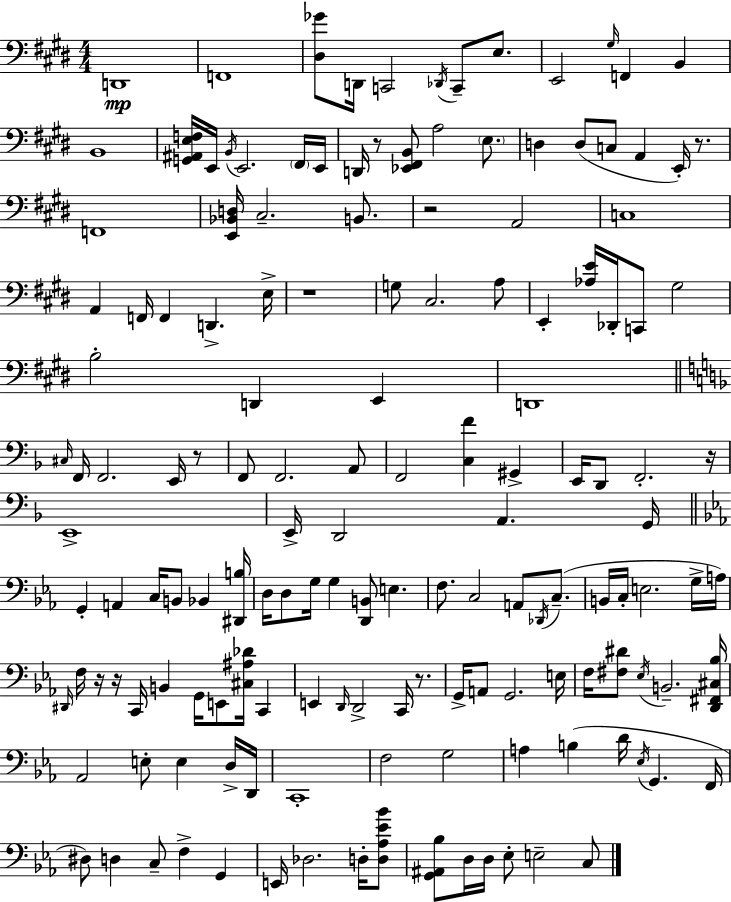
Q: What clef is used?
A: bass